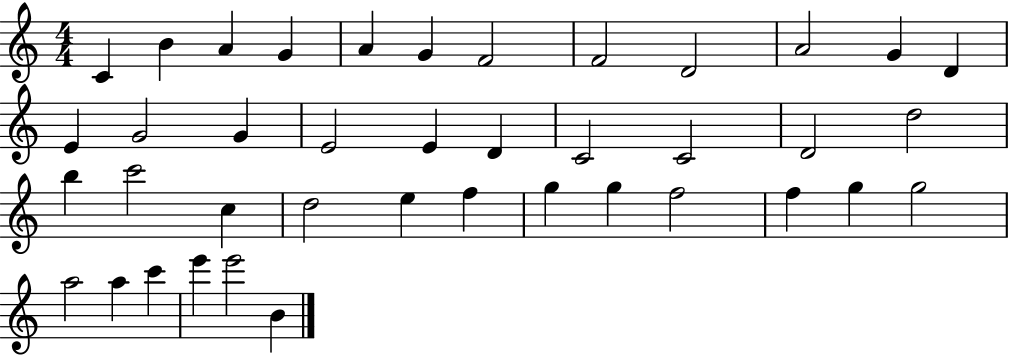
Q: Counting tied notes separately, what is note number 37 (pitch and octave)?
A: C6